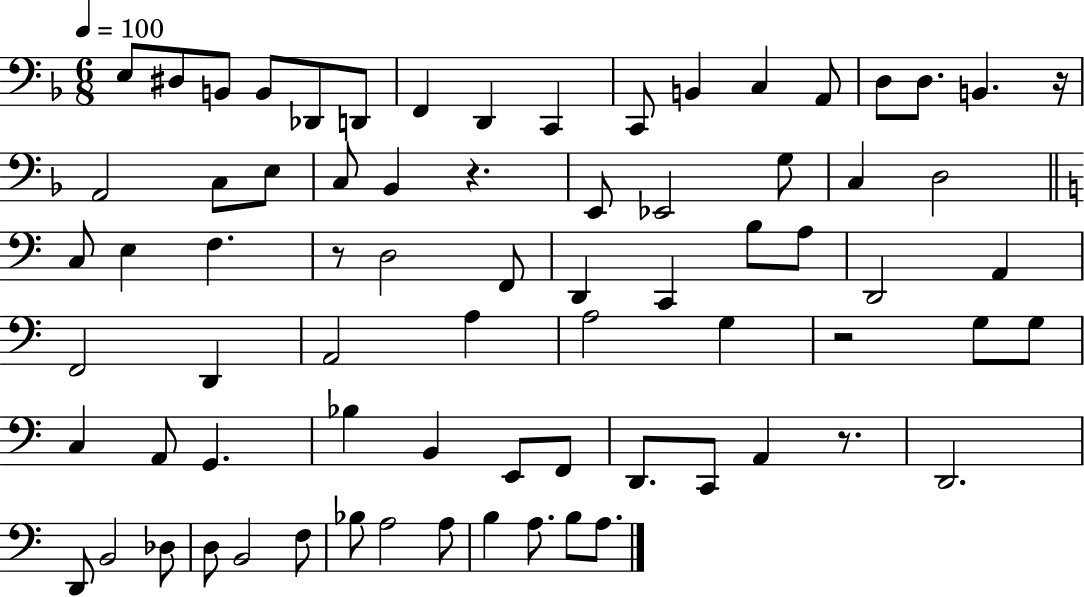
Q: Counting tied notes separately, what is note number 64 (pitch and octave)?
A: A3